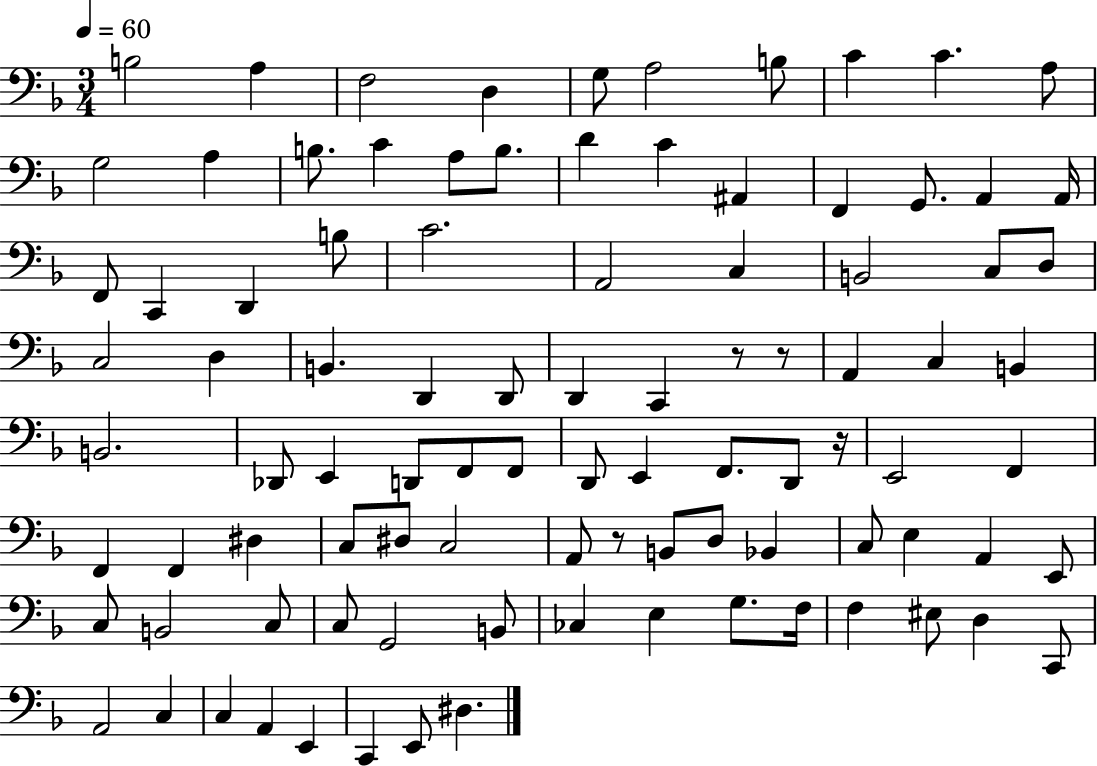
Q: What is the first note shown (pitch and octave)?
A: B3